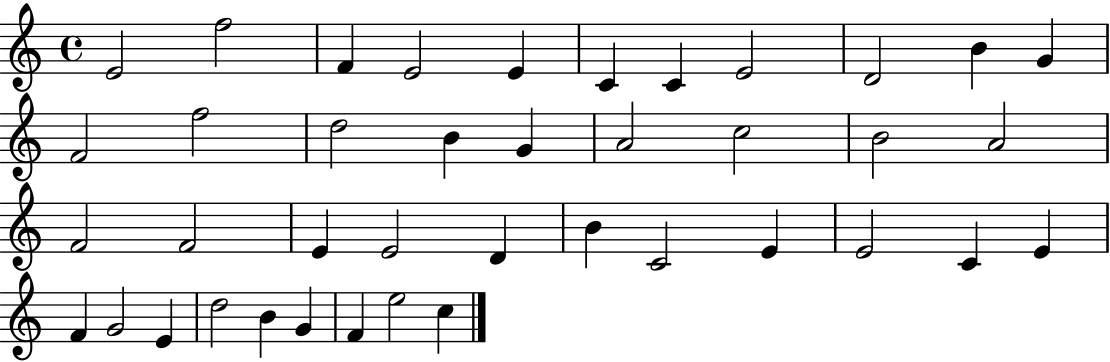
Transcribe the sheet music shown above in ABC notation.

X:1
T:
M:C
L:1/8
K:C
E4 f4 | F2 E4 E2 | C2 C2 E4 | D4 B2 G2 |
F4 f4 | d4 B2 G2 | A4 c4 | B4 A4 |
F4 F4 | E2 E4 D2 | B2 C4 E2 | E4 C2 E2 |
F2 G4 E2 | d4 B2 G2 | F2 e4 c2 |]